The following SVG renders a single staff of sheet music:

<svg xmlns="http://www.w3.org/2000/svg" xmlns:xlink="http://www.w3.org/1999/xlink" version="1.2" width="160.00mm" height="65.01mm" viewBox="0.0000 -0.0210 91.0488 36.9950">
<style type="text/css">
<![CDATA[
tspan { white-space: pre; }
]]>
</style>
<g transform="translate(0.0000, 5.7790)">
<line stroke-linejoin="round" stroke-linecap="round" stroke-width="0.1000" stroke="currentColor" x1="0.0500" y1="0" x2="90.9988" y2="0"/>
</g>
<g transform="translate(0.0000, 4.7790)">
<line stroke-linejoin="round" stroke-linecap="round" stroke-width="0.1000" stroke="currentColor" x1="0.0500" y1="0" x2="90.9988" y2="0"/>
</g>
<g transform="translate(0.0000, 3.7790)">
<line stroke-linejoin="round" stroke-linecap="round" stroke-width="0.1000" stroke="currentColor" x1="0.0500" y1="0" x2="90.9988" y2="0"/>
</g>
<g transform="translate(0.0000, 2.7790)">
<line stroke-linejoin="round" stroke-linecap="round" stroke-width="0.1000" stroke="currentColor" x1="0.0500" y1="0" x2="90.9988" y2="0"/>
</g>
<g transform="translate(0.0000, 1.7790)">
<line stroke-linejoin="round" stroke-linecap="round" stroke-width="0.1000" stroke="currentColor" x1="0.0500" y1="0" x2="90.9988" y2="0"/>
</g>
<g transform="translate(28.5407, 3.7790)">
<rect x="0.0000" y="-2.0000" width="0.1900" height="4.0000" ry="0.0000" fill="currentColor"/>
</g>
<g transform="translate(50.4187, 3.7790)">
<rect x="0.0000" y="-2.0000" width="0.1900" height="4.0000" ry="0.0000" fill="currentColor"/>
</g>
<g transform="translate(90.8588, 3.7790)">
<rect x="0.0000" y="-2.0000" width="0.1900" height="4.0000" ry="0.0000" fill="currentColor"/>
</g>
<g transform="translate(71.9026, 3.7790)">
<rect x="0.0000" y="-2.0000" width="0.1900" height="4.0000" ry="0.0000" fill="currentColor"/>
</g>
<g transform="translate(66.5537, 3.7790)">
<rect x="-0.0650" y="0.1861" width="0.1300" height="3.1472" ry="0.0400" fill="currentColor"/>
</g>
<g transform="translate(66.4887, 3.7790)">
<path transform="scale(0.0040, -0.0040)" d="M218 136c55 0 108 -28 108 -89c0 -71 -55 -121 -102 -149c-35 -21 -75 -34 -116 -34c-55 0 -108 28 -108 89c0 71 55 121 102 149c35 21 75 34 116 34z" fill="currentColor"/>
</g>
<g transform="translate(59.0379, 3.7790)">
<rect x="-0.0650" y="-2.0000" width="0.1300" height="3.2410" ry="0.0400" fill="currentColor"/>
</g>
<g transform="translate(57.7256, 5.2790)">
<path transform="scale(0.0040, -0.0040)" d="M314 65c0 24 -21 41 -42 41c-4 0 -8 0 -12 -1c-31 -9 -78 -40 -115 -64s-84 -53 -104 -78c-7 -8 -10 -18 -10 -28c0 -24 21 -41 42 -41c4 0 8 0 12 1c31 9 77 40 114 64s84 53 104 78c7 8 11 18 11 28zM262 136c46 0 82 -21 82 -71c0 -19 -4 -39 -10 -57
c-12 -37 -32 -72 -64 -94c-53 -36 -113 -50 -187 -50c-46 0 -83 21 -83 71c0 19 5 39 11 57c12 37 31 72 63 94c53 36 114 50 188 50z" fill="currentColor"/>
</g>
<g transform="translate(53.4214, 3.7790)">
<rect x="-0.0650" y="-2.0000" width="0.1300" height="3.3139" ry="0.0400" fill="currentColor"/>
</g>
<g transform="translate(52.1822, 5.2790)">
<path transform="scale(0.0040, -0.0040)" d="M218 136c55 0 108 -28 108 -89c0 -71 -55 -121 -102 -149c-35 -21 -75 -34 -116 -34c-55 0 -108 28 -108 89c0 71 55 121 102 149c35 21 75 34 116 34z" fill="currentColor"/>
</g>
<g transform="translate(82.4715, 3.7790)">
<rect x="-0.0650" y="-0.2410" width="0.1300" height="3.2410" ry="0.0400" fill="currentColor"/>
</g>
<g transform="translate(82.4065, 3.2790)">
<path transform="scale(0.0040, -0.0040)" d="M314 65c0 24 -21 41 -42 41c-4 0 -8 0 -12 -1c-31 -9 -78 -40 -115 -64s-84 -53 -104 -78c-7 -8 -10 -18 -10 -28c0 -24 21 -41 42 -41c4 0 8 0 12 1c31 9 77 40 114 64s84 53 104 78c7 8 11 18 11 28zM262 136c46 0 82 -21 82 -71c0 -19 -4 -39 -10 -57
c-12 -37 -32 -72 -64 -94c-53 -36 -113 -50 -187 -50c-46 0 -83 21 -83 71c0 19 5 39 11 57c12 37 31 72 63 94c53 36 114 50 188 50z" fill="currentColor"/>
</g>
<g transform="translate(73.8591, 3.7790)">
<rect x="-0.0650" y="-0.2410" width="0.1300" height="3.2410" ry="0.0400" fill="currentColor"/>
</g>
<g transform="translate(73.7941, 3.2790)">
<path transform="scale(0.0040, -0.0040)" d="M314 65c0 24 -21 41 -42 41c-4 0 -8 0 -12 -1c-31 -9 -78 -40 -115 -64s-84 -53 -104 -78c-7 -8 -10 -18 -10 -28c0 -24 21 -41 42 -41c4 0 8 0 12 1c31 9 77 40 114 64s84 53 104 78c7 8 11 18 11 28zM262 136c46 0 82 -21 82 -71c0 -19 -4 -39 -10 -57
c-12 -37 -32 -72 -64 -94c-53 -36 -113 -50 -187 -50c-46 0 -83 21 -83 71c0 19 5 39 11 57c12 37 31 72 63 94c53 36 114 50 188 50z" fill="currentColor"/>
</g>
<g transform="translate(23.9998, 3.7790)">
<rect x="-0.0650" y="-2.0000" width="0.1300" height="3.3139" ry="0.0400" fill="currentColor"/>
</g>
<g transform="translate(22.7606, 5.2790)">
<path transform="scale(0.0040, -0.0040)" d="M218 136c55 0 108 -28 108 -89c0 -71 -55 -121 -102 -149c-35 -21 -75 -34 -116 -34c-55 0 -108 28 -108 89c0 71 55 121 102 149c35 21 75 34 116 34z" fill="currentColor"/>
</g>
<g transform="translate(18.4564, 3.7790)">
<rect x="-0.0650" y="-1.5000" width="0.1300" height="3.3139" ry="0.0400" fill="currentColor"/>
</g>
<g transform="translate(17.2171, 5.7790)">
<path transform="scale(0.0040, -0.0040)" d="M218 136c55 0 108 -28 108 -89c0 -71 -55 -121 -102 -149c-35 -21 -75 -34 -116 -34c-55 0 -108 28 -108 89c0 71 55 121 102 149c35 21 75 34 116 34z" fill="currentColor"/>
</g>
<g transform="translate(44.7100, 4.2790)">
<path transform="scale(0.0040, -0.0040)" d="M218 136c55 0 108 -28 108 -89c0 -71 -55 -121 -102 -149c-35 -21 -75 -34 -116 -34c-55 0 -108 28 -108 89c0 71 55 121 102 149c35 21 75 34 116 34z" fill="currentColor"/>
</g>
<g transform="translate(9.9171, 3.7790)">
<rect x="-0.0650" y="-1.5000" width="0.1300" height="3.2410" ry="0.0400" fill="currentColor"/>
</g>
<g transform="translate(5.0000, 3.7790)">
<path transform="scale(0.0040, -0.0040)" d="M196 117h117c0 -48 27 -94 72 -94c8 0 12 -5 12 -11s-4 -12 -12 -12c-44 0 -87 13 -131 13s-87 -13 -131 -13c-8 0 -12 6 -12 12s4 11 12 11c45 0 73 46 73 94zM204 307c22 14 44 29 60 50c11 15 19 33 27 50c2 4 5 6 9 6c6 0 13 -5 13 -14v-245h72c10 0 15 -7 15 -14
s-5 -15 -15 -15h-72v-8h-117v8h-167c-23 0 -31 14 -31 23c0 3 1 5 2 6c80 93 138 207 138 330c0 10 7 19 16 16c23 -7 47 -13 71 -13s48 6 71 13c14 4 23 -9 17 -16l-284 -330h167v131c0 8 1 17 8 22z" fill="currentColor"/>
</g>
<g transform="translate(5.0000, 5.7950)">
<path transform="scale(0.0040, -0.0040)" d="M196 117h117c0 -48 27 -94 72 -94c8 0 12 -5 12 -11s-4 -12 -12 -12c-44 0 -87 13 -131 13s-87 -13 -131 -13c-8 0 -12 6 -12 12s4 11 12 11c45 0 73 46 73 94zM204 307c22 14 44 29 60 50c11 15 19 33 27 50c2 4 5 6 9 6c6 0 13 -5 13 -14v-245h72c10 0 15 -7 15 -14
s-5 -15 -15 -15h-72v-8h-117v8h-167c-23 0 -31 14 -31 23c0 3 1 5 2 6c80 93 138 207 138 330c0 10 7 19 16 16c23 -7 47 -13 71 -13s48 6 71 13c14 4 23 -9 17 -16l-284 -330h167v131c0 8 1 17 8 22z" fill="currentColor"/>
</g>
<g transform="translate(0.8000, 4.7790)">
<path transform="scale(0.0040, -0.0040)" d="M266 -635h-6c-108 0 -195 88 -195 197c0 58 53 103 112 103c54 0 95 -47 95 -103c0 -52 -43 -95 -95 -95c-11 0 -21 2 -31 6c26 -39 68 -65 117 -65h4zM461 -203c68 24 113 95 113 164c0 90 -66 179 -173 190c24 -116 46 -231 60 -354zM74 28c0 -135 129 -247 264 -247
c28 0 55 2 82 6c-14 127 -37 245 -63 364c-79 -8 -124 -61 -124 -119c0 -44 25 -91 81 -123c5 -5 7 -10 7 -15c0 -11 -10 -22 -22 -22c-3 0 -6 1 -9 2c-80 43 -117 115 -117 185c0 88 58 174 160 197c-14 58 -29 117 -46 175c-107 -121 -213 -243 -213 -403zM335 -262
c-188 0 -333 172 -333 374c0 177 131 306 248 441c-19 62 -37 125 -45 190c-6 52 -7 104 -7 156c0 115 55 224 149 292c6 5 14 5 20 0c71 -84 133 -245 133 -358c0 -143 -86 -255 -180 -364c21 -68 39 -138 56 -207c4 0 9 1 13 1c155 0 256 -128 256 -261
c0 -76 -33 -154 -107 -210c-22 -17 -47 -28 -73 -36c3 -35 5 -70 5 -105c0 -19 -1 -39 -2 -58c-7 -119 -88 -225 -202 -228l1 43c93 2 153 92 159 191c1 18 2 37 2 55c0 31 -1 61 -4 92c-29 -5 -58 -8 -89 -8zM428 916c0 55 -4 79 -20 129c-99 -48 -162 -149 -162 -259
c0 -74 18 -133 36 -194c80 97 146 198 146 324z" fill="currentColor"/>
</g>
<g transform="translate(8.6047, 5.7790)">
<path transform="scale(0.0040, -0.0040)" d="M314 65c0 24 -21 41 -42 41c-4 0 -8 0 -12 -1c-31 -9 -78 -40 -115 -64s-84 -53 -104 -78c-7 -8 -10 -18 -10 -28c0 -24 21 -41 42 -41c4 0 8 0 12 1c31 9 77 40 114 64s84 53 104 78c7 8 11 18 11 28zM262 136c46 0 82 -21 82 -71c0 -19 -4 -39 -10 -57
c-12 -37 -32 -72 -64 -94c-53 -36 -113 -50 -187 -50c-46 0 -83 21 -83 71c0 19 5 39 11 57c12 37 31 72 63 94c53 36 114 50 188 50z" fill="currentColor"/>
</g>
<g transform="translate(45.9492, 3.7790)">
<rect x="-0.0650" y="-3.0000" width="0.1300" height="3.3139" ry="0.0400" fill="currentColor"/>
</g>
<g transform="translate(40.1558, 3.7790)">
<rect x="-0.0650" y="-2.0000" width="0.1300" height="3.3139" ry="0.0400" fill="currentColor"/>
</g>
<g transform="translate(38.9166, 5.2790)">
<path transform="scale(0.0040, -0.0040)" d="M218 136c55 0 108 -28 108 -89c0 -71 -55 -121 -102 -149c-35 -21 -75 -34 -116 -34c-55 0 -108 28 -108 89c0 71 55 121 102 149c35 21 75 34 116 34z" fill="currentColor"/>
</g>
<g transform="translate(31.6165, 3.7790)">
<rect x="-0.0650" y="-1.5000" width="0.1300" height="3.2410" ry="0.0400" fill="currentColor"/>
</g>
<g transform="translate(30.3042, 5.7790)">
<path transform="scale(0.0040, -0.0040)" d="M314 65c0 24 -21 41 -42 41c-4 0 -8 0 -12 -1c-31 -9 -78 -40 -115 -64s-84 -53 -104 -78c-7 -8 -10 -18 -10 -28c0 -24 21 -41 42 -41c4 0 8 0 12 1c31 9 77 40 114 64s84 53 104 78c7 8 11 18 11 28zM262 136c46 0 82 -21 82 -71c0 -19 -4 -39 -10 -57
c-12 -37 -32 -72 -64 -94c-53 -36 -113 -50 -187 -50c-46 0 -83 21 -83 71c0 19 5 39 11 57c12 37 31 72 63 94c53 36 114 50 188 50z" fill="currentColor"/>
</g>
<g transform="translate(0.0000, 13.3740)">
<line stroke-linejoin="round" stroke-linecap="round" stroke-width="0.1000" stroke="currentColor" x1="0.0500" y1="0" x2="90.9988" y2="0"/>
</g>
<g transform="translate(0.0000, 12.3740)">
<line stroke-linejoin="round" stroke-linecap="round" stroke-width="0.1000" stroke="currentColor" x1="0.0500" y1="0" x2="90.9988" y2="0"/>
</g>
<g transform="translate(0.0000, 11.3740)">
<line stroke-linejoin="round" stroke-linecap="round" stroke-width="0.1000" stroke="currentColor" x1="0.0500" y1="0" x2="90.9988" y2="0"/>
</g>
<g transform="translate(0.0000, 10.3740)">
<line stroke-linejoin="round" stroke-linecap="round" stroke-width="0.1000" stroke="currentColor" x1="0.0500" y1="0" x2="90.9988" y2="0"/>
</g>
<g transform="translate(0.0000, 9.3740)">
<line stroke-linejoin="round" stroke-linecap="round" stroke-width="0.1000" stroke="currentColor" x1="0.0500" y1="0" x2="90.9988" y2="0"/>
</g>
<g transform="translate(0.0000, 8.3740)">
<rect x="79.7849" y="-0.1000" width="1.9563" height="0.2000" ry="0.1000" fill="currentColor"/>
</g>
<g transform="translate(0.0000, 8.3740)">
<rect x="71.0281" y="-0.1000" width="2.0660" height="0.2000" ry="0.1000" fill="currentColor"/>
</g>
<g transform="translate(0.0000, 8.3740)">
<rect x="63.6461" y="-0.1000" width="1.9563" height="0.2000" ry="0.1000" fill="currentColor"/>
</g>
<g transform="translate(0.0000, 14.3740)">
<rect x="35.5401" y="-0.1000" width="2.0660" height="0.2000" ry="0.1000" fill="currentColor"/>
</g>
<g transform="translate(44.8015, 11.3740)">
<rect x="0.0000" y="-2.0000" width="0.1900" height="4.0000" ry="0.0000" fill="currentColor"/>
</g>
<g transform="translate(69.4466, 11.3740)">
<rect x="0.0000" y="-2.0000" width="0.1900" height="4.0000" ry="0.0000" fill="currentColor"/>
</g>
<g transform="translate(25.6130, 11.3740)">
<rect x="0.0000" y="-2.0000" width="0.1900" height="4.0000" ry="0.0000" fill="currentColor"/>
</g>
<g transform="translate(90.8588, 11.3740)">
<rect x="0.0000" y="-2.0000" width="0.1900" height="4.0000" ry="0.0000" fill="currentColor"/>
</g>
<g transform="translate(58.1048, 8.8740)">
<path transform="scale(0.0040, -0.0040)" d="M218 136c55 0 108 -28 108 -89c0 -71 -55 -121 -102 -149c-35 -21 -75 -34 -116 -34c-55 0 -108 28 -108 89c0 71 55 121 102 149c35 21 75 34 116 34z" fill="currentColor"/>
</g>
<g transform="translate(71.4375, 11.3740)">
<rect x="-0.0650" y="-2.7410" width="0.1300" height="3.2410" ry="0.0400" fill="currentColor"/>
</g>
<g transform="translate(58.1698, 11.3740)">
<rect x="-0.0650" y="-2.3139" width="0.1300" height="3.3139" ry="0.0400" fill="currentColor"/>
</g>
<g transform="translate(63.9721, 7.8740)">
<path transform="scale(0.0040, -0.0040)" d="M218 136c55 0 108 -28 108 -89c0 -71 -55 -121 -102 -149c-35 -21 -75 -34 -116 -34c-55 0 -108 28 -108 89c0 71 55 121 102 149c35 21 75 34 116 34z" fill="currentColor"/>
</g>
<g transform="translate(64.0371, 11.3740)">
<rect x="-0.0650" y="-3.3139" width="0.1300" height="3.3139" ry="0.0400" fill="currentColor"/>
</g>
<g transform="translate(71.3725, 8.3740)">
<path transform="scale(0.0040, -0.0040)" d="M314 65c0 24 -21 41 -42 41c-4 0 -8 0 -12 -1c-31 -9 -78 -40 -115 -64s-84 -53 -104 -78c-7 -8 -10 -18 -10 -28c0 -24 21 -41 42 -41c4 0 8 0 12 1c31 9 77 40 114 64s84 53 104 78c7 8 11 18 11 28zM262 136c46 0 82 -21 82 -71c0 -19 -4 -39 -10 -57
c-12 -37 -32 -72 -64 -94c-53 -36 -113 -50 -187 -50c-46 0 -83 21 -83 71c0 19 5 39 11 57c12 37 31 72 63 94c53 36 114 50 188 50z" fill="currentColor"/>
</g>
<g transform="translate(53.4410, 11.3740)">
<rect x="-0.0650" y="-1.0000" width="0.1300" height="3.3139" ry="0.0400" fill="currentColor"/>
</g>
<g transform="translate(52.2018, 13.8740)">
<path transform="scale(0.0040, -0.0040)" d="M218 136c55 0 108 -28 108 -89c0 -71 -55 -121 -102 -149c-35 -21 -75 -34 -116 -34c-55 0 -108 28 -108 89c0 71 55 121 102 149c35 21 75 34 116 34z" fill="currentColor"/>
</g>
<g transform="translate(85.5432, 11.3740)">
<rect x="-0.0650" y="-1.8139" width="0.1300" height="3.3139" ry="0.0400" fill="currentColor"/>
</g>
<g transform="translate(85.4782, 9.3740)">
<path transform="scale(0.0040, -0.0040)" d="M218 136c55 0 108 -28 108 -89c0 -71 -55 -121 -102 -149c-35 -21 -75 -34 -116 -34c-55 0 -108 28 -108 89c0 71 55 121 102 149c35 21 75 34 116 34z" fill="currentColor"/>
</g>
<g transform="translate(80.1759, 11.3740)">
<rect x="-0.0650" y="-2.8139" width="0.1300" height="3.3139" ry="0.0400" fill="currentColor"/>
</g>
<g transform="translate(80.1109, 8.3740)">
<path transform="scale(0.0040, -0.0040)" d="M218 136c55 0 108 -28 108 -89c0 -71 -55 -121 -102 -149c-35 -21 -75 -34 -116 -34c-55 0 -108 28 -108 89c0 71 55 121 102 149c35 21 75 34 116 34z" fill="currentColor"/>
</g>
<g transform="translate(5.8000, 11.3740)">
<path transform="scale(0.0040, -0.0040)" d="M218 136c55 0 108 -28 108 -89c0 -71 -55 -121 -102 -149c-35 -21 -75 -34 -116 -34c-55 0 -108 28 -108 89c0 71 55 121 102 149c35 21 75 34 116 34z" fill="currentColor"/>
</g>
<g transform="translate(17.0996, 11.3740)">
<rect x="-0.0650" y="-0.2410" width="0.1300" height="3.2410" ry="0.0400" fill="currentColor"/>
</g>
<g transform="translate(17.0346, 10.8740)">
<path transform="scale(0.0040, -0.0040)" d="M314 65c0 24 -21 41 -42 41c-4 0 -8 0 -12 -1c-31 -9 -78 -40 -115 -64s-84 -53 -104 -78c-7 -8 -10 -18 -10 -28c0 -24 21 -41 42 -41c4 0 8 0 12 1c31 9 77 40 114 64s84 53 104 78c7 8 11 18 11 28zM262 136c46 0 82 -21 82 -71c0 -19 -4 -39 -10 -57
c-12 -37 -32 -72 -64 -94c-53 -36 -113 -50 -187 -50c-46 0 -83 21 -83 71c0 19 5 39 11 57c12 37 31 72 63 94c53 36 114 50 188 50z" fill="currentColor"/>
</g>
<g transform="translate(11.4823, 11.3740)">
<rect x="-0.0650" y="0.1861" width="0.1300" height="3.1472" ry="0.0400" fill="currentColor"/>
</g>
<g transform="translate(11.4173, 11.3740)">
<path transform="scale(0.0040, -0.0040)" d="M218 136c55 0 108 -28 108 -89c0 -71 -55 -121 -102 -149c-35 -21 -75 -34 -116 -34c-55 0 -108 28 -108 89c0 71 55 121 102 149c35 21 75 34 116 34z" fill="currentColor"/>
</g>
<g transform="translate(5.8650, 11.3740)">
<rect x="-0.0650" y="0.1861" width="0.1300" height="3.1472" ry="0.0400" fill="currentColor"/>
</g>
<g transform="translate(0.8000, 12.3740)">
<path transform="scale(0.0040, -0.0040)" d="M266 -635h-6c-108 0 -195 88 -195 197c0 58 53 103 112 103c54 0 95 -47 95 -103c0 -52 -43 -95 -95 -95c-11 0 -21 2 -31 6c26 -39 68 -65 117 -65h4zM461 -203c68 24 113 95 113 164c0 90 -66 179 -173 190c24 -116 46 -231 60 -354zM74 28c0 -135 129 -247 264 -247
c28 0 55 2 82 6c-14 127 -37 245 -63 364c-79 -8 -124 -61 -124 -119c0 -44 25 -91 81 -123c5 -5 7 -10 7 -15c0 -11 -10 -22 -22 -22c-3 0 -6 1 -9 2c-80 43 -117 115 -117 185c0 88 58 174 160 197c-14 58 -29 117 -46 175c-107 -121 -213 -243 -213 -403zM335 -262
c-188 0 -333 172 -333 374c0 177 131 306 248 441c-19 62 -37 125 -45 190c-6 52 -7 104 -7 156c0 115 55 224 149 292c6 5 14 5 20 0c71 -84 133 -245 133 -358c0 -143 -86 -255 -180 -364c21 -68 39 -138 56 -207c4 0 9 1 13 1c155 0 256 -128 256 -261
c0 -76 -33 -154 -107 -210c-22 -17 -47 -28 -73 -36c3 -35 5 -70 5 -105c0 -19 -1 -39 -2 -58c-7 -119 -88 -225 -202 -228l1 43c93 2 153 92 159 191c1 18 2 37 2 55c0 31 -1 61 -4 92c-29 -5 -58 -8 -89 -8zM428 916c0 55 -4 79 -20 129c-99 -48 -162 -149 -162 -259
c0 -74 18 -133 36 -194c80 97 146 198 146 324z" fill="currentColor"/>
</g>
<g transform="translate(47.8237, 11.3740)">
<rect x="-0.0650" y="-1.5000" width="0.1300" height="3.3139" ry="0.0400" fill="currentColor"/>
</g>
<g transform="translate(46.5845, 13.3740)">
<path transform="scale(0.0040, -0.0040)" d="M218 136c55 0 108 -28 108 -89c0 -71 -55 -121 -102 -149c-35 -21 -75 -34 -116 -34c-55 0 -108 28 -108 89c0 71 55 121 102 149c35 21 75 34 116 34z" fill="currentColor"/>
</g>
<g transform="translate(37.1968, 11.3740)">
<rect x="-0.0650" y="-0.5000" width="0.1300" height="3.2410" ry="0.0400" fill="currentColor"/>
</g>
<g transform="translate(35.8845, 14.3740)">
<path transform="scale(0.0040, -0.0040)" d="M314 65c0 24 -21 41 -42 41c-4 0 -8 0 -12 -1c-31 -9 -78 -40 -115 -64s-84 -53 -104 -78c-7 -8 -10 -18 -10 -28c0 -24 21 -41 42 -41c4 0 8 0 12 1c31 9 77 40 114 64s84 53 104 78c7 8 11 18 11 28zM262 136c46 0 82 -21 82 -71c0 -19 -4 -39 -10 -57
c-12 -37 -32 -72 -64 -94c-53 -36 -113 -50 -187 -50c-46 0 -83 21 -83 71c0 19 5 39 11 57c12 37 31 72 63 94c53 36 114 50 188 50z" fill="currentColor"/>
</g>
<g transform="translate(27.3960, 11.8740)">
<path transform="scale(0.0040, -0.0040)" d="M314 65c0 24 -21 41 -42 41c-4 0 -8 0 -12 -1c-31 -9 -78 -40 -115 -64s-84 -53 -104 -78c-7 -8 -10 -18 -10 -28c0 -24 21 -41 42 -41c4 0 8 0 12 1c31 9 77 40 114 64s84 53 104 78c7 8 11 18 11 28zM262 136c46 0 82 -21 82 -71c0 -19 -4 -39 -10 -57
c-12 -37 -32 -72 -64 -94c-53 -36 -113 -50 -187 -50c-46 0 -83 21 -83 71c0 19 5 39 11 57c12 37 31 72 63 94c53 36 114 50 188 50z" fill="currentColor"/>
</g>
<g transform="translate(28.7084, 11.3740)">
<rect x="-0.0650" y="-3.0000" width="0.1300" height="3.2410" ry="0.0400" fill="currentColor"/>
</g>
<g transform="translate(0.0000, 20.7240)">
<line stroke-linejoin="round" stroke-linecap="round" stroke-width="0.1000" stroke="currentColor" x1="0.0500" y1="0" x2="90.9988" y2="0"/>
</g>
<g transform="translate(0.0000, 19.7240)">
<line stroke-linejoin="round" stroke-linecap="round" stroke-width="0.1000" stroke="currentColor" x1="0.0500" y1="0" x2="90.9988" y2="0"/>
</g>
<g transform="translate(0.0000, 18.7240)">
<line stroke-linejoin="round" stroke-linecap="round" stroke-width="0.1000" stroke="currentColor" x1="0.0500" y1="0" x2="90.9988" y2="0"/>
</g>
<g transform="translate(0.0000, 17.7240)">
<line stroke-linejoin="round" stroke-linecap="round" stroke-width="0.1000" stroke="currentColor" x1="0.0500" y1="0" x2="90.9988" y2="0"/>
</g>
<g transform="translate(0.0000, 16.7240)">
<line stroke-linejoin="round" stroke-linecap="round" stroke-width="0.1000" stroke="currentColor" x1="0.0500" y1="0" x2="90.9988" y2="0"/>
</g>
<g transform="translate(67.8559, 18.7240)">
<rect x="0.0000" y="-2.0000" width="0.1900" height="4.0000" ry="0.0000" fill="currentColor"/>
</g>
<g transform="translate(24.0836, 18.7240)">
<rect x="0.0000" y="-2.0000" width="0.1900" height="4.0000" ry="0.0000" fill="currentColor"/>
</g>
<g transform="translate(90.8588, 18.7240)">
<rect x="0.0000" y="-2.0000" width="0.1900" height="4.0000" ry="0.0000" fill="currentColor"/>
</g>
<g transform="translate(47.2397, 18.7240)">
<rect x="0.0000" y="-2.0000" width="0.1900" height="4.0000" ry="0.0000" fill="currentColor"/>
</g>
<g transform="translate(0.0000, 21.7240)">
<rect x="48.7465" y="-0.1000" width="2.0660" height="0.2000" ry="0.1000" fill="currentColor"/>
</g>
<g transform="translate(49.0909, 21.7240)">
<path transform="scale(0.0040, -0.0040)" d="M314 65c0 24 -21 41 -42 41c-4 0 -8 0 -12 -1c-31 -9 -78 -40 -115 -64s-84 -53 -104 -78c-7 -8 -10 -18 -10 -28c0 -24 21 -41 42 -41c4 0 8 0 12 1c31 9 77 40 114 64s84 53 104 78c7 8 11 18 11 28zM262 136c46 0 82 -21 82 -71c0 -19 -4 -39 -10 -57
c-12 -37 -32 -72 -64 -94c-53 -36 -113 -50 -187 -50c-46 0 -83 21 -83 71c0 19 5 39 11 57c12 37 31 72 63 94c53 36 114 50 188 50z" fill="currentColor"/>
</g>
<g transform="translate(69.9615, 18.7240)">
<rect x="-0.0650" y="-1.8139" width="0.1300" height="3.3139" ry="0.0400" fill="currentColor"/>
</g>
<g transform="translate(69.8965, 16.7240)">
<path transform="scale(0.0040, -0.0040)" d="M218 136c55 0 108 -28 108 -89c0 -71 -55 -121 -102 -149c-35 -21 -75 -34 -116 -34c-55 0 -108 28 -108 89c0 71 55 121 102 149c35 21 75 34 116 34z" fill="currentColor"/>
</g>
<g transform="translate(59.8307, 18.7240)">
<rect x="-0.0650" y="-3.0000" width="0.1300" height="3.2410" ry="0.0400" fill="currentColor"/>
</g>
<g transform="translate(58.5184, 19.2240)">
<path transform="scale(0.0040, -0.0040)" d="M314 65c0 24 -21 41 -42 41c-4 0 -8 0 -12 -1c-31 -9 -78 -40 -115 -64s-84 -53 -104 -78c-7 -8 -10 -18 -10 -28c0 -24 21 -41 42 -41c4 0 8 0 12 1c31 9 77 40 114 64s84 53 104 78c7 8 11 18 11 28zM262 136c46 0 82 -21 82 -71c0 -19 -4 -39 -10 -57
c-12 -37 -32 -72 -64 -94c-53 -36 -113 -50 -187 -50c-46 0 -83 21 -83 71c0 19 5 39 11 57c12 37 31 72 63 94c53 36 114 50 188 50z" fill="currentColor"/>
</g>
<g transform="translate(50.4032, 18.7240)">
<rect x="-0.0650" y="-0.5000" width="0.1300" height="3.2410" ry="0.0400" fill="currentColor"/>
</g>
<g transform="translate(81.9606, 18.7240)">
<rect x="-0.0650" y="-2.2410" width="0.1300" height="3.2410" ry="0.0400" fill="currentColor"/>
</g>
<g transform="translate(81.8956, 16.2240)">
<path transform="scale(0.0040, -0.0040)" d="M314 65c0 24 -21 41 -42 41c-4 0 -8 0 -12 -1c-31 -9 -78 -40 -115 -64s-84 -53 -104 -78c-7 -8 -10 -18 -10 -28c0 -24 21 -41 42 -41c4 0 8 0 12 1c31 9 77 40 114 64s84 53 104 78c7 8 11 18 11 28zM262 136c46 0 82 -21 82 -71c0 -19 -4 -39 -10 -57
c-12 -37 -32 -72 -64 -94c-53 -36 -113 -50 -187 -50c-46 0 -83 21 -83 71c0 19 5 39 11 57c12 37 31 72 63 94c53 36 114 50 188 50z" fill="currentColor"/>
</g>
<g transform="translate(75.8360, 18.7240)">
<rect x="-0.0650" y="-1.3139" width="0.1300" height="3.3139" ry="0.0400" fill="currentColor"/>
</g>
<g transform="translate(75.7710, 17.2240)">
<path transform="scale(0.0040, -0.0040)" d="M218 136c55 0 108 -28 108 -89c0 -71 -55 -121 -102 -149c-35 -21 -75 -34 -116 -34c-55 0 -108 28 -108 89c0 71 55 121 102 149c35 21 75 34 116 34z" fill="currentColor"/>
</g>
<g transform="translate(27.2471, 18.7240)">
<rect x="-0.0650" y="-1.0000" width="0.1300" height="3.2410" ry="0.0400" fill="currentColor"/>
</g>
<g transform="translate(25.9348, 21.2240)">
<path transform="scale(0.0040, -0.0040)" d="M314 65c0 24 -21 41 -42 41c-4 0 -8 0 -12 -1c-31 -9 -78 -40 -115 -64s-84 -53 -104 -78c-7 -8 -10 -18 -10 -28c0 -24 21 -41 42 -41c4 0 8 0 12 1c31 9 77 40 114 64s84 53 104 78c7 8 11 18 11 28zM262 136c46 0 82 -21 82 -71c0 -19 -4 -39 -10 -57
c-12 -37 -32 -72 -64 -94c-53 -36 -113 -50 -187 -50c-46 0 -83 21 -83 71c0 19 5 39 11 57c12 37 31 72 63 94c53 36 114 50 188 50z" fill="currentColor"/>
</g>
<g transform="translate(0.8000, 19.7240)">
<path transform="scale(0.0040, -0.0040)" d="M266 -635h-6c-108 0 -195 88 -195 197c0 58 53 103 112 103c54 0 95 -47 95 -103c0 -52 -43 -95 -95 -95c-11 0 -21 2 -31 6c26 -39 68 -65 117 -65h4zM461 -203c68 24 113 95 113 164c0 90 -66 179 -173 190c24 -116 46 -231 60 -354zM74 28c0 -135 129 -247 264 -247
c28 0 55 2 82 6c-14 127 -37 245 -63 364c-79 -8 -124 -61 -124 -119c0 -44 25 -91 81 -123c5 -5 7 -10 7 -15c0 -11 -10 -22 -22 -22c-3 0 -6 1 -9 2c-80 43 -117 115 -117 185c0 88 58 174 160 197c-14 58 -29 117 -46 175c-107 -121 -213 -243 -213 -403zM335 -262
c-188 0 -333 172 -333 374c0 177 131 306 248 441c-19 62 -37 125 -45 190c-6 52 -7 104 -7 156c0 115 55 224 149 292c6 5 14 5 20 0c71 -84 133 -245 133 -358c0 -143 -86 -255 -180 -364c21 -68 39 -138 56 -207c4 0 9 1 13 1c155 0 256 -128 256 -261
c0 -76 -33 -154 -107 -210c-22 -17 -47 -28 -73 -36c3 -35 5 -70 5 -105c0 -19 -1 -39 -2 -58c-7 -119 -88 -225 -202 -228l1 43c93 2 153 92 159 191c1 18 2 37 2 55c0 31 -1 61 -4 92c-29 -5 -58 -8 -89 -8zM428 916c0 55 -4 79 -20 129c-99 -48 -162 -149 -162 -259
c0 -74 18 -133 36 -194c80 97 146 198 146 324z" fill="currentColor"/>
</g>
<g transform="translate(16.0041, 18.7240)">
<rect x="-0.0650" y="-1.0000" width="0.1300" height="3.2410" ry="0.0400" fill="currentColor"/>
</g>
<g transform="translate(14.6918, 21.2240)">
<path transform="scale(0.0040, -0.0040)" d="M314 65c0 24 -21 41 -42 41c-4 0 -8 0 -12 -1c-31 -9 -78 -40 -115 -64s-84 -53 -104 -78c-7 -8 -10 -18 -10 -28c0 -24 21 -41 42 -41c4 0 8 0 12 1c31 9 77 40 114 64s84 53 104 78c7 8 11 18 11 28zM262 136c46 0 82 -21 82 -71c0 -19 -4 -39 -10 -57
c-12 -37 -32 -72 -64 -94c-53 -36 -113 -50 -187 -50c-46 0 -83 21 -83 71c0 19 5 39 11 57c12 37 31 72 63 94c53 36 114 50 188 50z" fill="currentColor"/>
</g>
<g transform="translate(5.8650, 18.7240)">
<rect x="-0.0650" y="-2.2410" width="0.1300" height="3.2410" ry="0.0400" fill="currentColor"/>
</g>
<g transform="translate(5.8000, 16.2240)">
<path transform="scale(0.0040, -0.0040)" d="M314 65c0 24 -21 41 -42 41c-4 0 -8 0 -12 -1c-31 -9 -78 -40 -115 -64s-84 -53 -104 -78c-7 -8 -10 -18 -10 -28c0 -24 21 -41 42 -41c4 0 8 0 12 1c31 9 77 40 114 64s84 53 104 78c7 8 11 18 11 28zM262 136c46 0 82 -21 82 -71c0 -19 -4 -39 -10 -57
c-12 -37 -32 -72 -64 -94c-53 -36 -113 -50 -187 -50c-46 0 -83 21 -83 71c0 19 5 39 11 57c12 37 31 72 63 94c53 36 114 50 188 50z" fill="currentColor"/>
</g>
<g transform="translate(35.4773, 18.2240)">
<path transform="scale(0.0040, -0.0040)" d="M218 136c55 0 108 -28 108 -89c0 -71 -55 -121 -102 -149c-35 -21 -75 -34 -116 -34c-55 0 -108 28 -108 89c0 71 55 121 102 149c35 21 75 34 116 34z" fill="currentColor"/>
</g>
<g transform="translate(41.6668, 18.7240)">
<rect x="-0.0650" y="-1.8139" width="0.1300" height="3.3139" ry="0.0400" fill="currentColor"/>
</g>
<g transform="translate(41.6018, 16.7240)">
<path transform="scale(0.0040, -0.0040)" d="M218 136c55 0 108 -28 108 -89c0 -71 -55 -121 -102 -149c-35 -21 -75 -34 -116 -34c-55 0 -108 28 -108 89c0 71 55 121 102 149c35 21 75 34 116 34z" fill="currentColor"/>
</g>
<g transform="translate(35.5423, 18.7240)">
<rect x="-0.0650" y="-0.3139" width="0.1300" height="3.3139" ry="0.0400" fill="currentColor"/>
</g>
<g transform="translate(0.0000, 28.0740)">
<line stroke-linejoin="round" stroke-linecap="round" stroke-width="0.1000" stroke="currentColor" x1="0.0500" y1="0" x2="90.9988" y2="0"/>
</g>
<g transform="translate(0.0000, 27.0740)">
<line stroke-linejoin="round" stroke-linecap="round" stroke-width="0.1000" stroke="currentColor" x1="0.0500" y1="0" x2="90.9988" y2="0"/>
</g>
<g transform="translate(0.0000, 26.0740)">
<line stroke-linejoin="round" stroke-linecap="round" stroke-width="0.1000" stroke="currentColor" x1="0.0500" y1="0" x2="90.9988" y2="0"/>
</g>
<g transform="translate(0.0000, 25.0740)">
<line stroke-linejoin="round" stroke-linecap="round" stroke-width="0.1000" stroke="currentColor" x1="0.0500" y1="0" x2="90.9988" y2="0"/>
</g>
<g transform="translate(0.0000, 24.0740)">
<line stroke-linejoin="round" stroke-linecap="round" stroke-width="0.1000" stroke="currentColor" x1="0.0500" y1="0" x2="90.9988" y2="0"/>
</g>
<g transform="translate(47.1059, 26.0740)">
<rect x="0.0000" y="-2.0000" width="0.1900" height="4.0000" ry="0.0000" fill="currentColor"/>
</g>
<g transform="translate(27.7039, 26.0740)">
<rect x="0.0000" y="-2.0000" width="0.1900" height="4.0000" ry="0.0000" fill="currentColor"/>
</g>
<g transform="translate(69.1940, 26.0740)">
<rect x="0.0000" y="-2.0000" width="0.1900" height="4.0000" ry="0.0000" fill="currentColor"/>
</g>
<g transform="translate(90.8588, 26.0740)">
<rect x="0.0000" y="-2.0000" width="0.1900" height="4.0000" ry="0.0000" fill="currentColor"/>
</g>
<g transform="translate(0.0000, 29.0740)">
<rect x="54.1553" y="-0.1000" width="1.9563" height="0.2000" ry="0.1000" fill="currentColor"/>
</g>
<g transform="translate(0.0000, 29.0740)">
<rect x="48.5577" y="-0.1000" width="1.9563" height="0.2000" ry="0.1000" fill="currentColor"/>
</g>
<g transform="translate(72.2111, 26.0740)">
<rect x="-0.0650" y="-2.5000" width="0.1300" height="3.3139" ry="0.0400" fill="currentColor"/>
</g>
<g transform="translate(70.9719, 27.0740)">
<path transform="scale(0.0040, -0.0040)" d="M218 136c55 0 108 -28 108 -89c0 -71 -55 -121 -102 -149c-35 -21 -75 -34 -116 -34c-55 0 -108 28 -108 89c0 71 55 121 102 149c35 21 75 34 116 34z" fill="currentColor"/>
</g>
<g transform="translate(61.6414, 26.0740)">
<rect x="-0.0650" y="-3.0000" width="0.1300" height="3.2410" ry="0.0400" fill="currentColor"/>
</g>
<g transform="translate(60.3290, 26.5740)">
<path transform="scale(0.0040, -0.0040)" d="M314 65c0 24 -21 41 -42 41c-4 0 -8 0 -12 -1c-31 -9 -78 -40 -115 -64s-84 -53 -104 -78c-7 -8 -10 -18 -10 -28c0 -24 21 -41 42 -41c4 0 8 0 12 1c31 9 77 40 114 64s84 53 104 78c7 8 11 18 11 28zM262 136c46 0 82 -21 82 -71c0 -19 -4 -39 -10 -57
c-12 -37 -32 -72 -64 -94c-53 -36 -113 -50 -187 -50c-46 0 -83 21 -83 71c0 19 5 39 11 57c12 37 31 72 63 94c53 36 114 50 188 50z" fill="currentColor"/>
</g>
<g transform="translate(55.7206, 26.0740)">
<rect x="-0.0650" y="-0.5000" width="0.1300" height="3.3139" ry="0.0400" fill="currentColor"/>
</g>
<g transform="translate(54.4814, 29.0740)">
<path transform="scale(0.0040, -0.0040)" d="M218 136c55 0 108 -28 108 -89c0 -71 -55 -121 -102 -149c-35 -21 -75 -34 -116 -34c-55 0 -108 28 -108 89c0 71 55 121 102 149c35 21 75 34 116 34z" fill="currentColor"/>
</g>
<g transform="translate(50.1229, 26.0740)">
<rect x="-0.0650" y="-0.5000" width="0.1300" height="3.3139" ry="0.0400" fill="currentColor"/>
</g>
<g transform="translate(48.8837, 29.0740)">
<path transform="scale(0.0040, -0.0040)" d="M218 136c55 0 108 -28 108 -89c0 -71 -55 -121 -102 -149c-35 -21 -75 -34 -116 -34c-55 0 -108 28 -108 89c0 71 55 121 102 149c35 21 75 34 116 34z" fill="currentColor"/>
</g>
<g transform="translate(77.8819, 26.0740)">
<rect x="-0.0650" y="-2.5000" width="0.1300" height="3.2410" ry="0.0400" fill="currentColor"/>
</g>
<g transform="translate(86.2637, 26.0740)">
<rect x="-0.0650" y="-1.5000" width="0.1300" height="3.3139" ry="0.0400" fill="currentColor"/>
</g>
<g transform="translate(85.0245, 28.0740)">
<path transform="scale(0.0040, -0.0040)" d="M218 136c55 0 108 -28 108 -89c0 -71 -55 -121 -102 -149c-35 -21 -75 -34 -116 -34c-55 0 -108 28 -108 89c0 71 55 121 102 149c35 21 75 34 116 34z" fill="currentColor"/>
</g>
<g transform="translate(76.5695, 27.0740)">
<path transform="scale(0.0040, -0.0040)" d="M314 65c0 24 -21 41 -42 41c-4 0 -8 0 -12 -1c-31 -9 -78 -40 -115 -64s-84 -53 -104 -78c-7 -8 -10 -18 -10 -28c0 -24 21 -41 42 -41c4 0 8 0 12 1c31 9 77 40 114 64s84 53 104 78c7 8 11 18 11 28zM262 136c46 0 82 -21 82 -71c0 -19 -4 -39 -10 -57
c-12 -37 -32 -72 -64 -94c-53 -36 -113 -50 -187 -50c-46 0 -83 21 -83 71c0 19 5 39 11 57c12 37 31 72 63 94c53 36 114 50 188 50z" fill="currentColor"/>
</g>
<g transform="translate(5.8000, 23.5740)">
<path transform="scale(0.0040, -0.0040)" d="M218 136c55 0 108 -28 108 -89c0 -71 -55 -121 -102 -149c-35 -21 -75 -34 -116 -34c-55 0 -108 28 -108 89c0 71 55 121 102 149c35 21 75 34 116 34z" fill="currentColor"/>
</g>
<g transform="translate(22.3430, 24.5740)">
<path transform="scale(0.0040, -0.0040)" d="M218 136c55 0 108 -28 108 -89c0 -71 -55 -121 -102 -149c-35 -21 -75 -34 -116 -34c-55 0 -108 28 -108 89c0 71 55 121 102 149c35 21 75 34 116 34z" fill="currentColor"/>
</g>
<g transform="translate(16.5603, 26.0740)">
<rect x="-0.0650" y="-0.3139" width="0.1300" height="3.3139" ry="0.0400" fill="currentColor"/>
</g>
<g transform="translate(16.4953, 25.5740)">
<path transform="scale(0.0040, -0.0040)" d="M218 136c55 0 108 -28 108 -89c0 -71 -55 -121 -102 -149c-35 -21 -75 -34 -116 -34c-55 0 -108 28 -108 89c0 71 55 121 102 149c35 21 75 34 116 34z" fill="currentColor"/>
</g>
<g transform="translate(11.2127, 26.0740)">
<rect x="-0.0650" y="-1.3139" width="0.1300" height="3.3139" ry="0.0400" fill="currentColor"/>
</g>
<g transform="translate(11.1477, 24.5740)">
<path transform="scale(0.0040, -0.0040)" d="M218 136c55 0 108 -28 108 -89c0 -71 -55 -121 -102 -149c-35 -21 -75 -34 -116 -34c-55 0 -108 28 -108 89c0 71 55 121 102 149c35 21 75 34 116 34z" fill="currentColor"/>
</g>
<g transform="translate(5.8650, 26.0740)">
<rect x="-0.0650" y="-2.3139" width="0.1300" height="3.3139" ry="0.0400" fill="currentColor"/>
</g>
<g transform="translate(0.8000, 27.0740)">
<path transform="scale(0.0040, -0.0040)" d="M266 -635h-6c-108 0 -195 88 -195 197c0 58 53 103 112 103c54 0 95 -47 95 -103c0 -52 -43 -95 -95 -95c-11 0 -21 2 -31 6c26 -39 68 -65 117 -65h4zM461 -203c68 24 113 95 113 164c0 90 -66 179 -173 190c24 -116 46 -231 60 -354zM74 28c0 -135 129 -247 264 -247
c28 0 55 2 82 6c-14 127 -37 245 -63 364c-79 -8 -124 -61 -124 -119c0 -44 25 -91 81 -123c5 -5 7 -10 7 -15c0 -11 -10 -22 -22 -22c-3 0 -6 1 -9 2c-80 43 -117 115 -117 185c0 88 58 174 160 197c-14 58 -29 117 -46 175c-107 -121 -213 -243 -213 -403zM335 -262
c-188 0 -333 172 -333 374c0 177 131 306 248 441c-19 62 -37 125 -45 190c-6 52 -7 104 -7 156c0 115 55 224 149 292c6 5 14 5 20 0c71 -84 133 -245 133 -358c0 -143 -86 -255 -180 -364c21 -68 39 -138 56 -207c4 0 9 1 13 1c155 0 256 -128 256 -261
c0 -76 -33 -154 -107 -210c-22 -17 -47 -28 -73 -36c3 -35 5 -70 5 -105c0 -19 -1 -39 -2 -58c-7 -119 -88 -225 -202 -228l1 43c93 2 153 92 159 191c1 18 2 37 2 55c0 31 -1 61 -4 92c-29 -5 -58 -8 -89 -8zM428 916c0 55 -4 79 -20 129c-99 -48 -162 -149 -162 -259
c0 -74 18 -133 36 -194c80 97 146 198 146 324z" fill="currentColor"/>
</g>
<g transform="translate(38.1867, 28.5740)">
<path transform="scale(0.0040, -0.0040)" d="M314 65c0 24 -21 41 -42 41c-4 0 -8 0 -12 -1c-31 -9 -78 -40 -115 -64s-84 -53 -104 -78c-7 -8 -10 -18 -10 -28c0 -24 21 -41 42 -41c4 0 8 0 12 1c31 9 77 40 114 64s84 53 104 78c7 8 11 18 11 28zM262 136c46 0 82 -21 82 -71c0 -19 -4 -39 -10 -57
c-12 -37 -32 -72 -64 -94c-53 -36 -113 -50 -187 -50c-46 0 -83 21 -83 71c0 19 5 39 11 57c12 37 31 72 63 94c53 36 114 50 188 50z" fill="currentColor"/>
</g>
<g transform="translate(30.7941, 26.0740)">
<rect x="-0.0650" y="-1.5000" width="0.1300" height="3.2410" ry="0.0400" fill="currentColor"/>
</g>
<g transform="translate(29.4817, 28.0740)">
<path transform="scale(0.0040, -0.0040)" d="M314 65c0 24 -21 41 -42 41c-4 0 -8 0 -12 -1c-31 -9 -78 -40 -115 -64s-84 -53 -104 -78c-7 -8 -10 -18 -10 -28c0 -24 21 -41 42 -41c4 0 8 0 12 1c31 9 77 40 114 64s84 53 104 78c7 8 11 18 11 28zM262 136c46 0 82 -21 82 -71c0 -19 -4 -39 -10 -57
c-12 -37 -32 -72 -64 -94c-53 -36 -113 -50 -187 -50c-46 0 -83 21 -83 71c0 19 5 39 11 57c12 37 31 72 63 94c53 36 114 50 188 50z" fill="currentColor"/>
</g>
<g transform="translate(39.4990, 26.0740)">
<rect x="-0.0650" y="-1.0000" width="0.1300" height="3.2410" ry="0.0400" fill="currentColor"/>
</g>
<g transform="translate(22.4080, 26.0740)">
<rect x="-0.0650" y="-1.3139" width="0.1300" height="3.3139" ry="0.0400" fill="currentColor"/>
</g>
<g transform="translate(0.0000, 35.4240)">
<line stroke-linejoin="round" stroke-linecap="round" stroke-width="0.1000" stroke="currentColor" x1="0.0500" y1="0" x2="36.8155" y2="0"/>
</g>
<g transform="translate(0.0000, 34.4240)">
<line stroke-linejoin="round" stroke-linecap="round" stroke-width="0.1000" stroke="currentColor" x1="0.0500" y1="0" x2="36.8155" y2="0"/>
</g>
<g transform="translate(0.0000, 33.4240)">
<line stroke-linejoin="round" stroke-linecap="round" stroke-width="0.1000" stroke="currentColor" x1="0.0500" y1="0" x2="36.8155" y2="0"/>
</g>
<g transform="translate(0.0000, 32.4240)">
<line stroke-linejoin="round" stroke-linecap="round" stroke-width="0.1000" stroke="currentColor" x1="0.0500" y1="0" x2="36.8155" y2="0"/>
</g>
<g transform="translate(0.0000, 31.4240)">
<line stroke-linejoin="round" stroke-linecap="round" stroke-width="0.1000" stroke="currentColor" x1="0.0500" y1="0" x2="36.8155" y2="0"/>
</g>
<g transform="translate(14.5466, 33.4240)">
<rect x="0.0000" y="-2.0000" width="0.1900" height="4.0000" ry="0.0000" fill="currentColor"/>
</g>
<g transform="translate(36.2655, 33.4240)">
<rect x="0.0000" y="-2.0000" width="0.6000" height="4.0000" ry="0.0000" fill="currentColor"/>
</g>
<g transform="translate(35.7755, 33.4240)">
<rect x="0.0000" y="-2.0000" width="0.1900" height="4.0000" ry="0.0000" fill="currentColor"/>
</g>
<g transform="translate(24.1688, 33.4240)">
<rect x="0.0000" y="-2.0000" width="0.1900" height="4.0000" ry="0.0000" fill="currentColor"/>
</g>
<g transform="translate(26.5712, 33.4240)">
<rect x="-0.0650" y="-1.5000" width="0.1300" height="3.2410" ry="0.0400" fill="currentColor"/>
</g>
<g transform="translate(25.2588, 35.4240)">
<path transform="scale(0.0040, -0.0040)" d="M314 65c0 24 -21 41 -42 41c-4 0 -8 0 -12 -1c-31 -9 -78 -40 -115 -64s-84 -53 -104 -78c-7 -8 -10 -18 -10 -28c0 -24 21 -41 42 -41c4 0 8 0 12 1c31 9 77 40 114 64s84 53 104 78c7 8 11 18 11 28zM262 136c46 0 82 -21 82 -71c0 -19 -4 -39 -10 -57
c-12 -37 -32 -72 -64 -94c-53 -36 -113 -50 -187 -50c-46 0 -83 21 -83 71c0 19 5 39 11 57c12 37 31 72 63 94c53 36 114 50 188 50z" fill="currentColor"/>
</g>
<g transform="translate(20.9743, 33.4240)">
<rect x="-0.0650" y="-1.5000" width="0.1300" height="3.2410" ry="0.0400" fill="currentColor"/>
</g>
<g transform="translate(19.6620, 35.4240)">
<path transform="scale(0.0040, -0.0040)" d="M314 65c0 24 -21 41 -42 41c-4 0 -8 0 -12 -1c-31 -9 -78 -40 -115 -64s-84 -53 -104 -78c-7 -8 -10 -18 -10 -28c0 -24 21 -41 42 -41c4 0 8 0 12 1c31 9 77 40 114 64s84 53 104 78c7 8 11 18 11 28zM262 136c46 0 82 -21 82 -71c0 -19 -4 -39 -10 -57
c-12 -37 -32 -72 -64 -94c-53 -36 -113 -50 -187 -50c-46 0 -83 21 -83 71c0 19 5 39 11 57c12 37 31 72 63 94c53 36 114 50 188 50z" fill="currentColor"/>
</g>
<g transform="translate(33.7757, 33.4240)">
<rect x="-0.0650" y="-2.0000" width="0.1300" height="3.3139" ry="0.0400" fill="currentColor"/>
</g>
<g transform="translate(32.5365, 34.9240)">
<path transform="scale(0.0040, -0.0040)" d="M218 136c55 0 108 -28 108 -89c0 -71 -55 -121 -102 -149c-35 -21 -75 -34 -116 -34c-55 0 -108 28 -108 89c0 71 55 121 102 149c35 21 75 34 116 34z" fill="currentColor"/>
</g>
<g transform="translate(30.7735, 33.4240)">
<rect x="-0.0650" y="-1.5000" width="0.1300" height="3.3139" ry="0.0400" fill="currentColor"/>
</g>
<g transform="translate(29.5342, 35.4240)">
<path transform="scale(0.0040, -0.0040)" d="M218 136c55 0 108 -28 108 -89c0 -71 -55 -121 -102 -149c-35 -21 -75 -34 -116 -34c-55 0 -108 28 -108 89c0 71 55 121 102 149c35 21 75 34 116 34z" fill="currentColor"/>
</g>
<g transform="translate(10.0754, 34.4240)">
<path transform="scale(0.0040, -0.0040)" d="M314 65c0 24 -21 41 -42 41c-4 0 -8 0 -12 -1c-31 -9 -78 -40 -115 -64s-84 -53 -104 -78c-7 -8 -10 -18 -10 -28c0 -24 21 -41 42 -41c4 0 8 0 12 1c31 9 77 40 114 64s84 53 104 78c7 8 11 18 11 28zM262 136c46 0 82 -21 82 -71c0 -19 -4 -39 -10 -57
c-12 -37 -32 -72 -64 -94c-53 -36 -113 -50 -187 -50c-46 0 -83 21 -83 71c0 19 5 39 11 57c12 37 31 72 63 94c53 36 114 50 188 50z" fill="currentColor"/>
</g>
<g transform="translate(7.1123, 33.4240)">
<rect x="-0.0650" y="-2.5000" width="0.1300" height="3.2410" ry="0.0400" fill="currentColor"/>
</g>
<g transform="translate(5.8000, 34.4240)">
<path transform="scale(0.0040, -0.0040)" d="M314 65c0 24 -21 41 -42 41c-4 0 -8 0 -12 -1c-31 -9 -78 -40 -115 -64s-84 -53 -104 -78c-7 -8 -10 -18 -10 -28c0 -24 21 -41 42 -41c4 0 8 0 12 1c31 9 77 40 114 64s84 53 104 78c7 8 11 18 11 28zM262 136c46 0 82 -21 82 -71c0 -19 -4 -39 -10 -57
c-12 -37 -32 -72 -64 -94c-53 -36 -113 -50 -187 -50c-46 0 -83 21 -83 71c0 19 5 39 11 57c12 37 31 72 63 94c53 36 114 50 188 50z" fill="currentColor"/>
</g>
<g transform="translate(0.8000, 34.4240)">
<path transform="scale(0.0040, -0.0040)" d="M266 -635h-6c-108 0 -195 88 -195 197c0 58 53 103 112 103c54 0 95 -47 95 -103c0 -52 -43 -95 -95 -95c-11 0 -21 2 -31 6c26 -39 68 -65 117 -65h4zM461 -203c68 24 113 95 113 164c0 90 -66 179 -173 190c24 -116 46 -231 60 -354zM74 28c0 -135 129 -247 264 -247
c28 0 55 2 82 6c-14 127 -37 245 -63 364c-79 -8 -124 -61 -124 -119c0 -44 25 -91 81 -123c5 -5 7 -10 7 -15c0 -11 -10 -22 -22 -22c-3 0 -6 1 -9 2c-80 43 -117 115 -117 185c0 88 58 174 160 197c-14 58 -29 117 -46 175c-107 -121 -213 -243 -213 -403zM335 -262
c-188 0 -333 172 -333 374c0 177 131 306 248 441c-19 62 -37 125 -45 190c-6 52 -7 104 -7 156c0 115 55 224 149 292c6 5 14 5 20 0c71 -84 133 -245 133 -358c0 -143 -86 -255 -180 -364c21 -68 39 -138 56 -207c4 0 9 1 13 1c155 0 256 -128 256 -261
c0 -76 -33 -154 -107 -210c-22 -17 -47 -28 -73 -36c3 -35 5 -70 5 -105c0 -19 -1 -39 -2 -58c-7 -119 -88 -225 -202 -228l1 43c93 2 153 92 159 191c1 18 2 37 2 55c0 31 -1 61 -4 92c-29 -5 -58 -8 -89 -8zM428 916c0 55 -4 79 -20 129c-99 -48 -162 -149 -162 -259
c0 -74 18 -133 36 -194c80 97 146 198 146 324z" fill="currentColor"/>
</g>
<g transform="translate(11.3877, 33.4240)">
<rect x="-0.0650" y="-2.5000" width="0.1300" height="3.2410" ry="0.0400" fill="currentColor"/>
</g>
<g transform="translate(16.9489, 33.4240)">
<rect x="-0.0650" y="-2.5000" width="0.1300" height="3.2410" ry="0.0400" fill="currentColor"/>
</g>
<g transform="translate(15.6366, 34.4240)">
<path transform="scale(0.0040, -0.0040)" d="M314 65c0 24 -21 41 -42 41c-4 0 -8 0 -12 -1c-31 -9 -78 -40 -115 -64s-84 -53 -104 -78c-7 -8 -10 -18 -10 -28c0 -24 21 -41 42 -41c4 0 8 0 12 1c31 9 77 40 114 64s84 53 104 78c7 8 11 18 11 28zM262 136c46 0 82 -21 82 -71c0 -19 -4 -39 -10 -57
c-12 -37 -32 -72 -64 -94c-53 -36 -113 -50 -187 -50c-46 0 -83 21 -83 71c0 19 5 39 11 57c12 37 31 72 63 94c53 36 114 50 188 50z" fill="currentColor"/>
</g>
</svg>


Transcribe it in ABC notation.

X:1
T:
M:4/4
L:1/8
K:C
E4 E2 F2 | E4 F2 A2 | F2 F4 B2 | c4 c4 |
B2 B2 c4 | A4 C4 | E2 D2 g2 b2 | a4 a2 f2 |
g4 D4 | D4 c2 f2 | C4 A4 | f2 e2 g4 |
g2 e2 c2 e2 | E4 D4 | C2 C2 A4 | G2 G4 E2 |
G4 G4 | G4 E4 | E4 E2 F2 |]